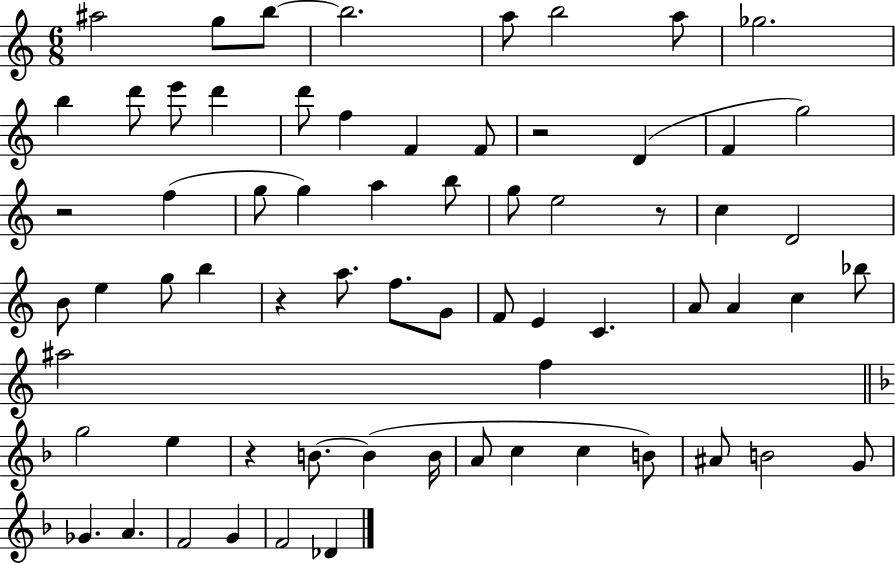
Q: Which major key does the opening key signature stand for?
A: C major